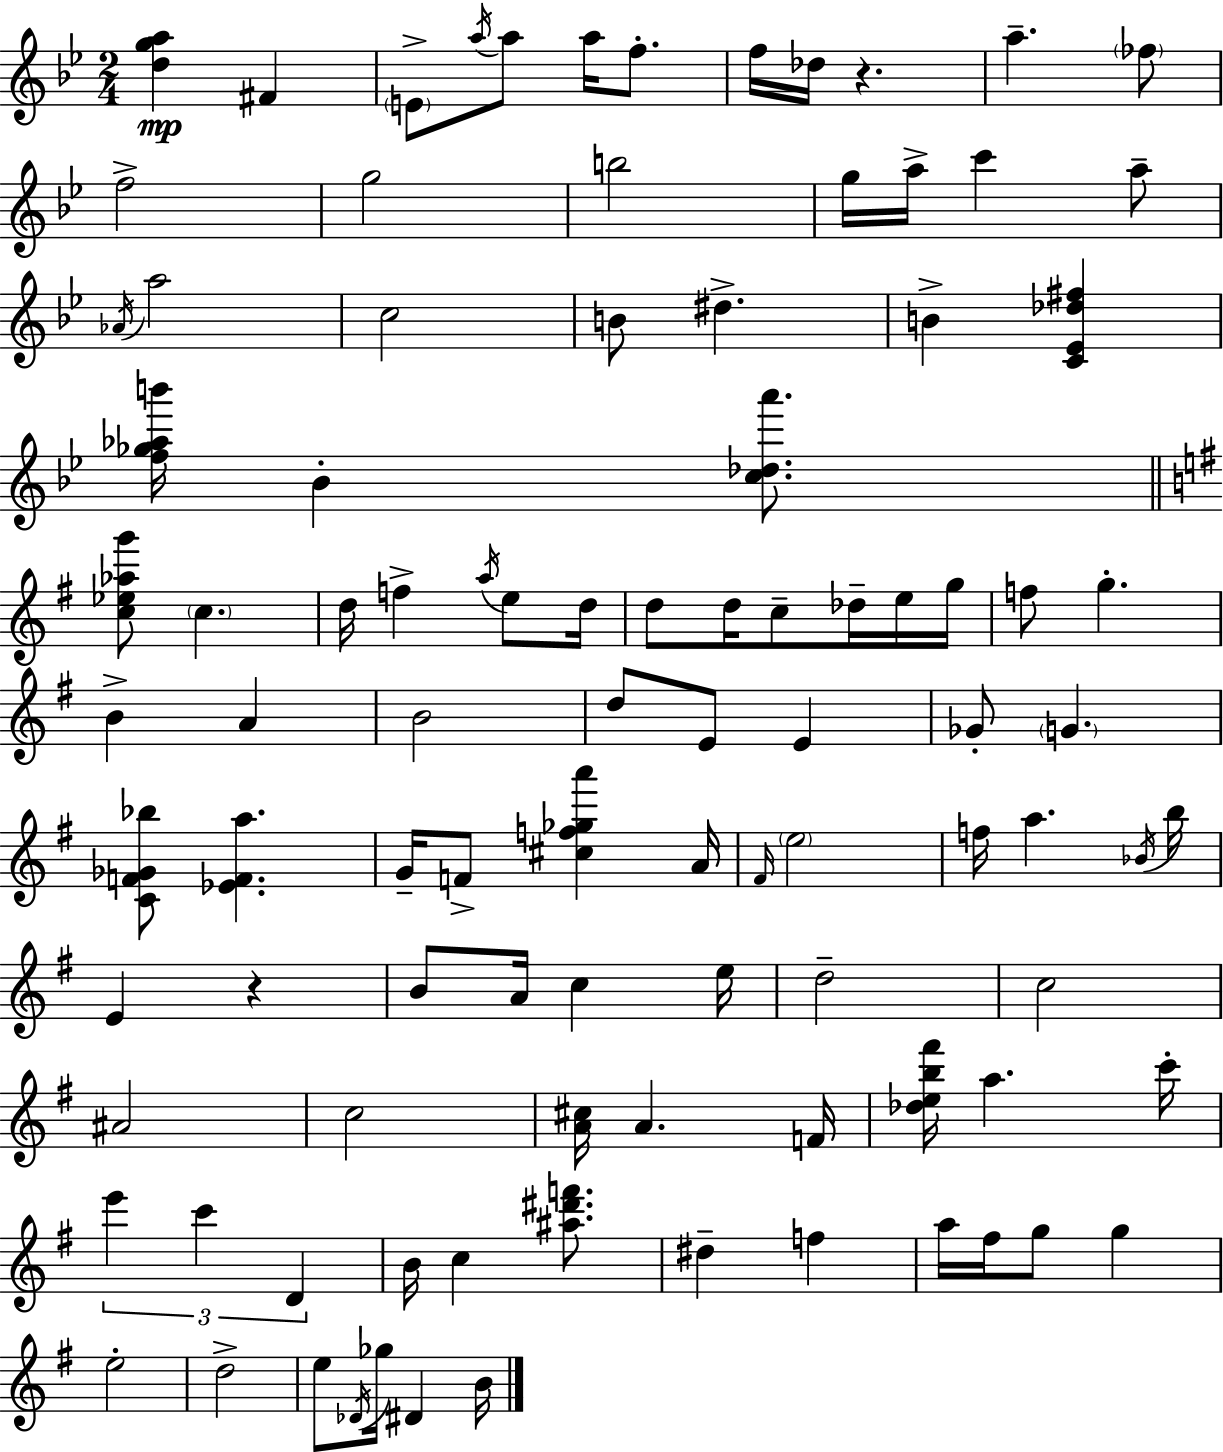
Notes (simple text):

[D5,G5,A5]/q F#4/q E4/e {A5/s} A5/e A5/s F5/e. F5/s Db5/s R/q. A5/q. Fb5/e F5/h G5/h B5/h G5/s A5/s C6/q A5/e {Ab4/s} A5/h C5/h B4/e D#5/q. B4/q [C4,Eb4,Db5,F#5]/q [F5,Gb5,Ab5,B6]/s Bb4/q [C5,Db5,A6]/e. [C5,Eb5,Ab5,G6]/e C5/q. D5/s F5/q {A5/s} E5/e D5/s D5/e D5/s C5/e Db5/s E5/s G5/s F5/e G5/q. B4/q A4/q B4/h D5/e E4/e E4/q Gb4/e G4/q. [C4,F4,Gb4,Bb5]/e [Eb4,F4,A5]/q. G4/s F4/e [C#5,F5,Gb5,A6]/q A4/s {F#4/s} E5/h F5/s A5/q. {Bb4/s} B5/s E4/q R/q B4/e A4/s C5/q E5/s D5/h C5/h A#4/h C5/h [A4,C#5]/s A4/q. F4/s [Db5,E5,B5,F#6]/s A5/q. C6/s 3(E6/q C6/q D4/q) B4/s C5/q [A#5,D#6,F6]/e. D#5/q F5/q A5/s F#5/s G5/e G5/q E5/h D5/h E5/e {Db4/s} Gb5/s D#4/q B4/s